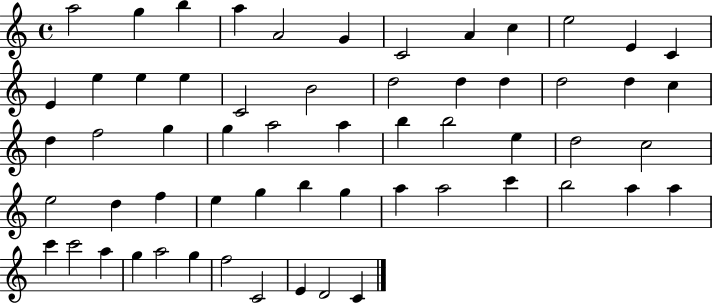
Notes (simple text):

A5/h G5/q B5/q A5/q A4/h G4/q C4/h A4/q C5/q E5/h E4/q C4/q E4/q E5/q E5/q E5/q C4/h B4/h D5/h D5/q D5/q D5/h D5/q C5/q D5/q F5/h G5/q G5/q A5/h A5/q B5/q B5/h E5/q D5/h C5/h E5/h D5/q F5/q E5/q G5/q B5/q G5/q A5/q A5/h C6/q B5/h A5/q A5/q C6/q C6/h A5/q G5/q A5/h G5/q F5/h C4/h E4/q D4/h C4/q